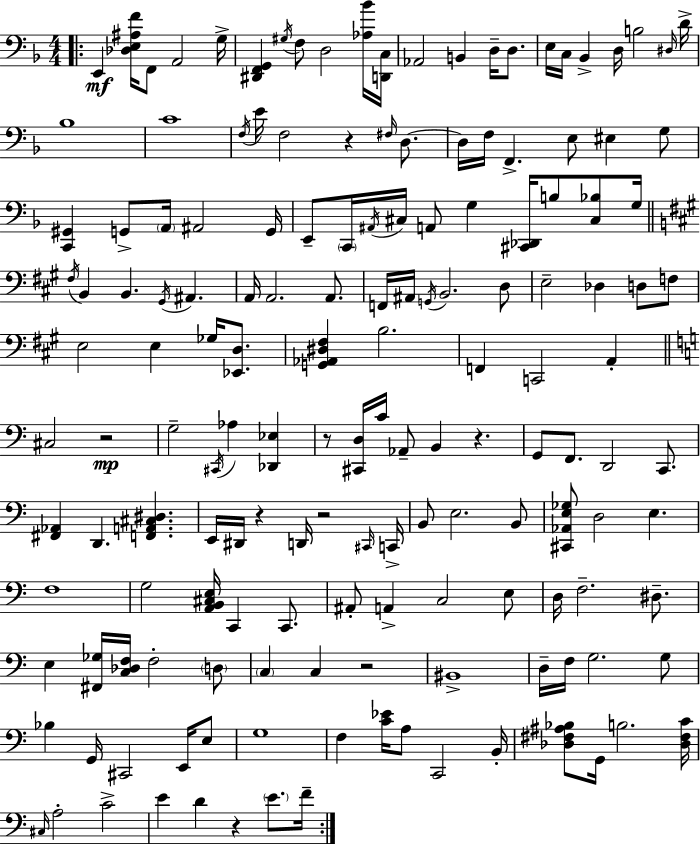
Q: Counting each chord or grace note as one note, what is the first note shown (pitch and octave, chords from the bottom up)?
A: E2